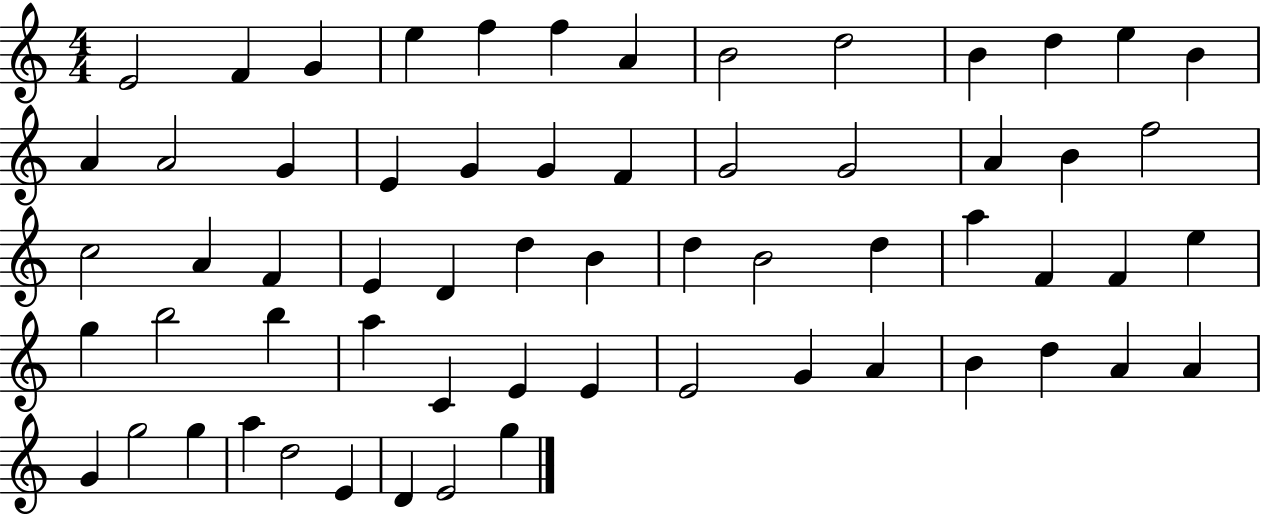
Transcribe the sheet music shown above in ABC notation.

X:1
T:
M:4/4
L:1/8
K:C
E4 F2 G2 | e2 f2 f2 A2 | B4 d4 | B2 d2 e2 B2 |
A2 A4 G2 | E2 G2 G2 F2 | G4 G4 | A2 B2 f4 |
c4 A2 F2 | E2 D2 d2 B2 | d2 B4 d2 | a2 F2 F2 e2 |
g2 b4 b2 | a2 C2 E2 E2 | E4 G2 A2 | B2 d2 A2 A2 |
G2 g4 g2 | a2 d4 E2 | D2 E4 g2 |]